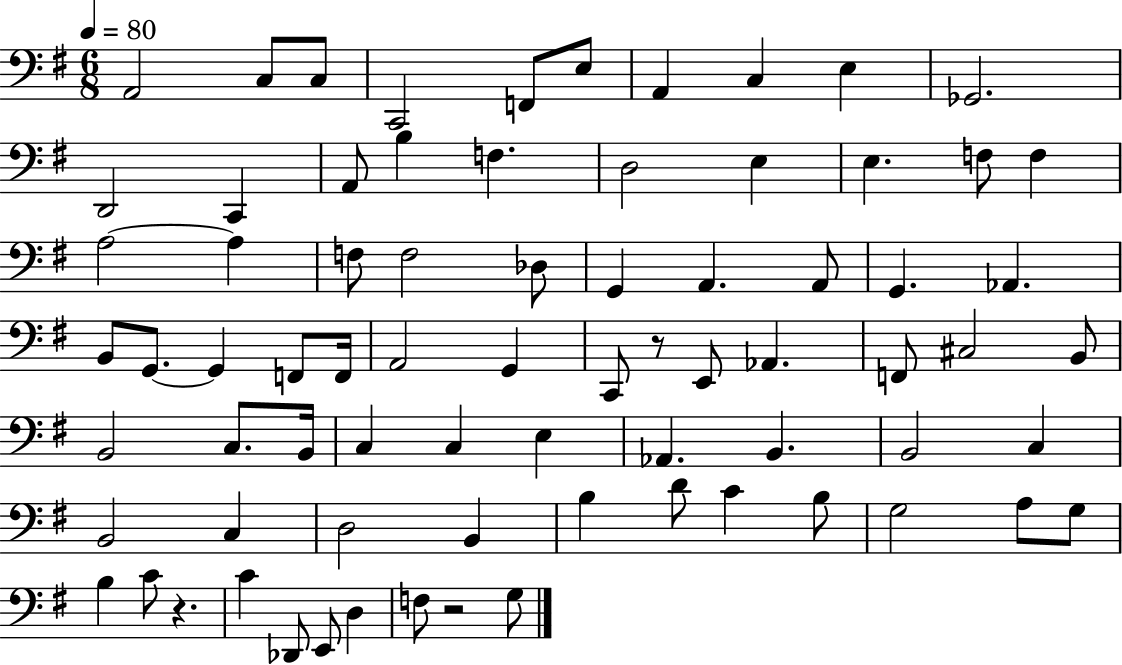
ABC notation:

X:1
T:
M:6/8
L:1/8
Q:1/4=80
K:G clef=bass
A,,4 C, C, | C,,4 =F,, E, | A,,2 C,2 E,2 | _G,,6 |
D,,4 C,,2 | A,, B,2 =F,3 | D,4 E,2 | E,3 =F, =F,2 |
A,4- A,2 | =F, =F,4 _D, | G,,2 A,,3 A,, | G,,3 _A,,3 |
B,, G,,3/2- G,,2 =F,, =F,,/2 | A,,4 G,,2 | C,, z E,, _A,,3 | =F,, ^C,4 B,, |
B,,4 C,3/2 B,,/2 | C,2 C,2 E,2 | _A,,3 B,,3 | B,,4 C,2 |
B,,4 C,2 | D,4 B,,2 | B,2 D C2 B, | G,4 A, G, |
B,2 C z3 | C2 _D,, E,, =D,2 | =F, z4 G, |]